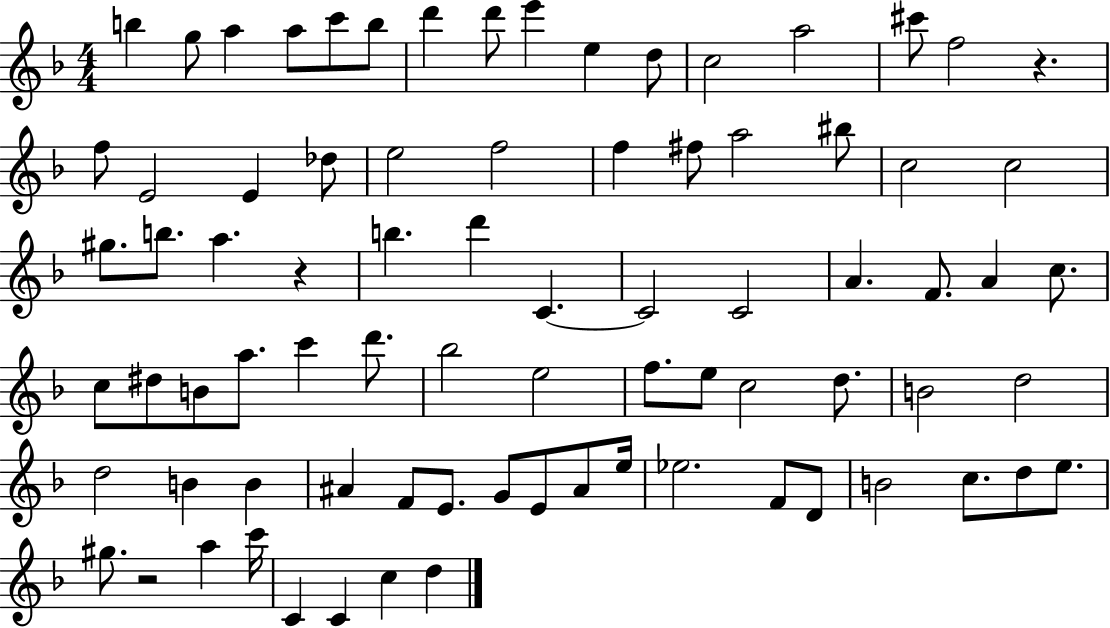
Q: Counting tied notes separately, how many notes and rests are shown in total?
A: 80